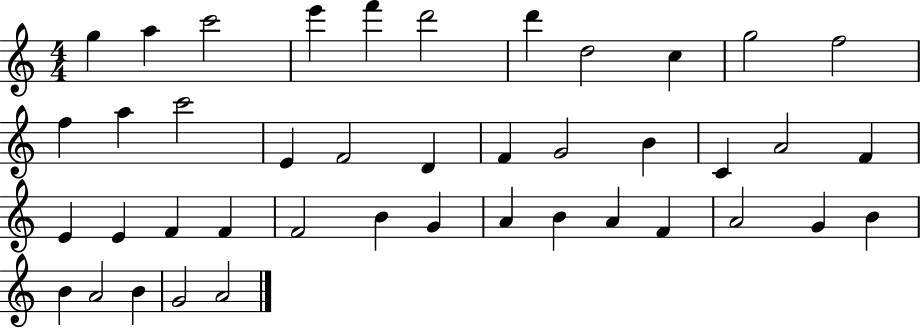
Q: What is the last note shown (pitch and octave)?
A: A4